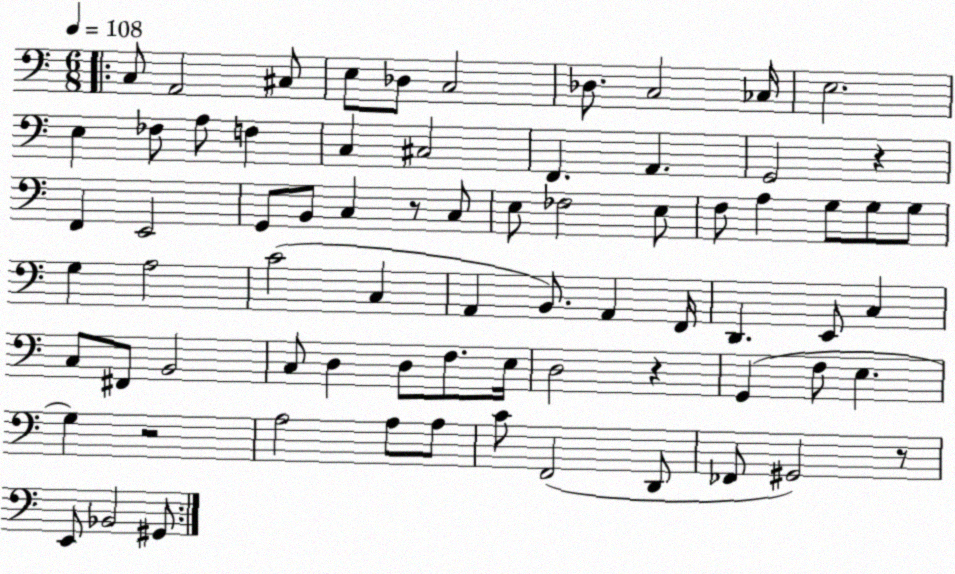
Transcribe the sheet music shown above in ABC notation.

X:1
T:
M:6/8
L:1/8
Q:1/4=108
K:C clef=bass
|: C, A,,4 ^C, | E, _D, C,4 | _D,3/2 C,4 _C,/2 | E,6 |
E,2 _F, A, =F,2 | C,2 ^C,4 | F,,3 A,,3 | G,,4 z2 |
F,,2 E,,4 | G,, B,, C,2 z C, | E, _F,4 E, | F, A,2 G, G, G, |
G,2 A,4 | (C4 C,2 | A,,2 B,,3/2) A,,2 F,,/2 | D,,3 E,, C,2 |
C, ^F,, B,,4 | C, D,2 D, F,3/2 E,/2 | D,4 z2 | (G,,2 F, E,3 |
G,2) z4 | A,4 A, A, | C (F,,4 D,, | _F,, ^G,,4) z |
E,, _B,,4 ^G,, :|